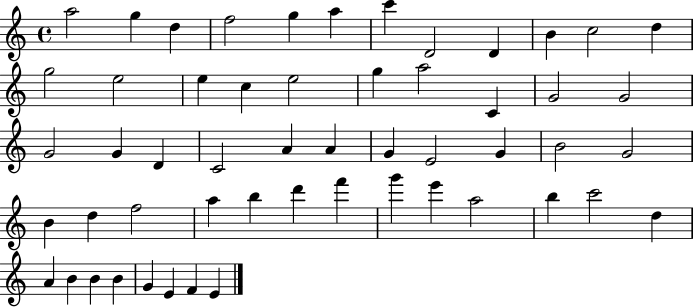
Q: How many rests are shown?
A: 0